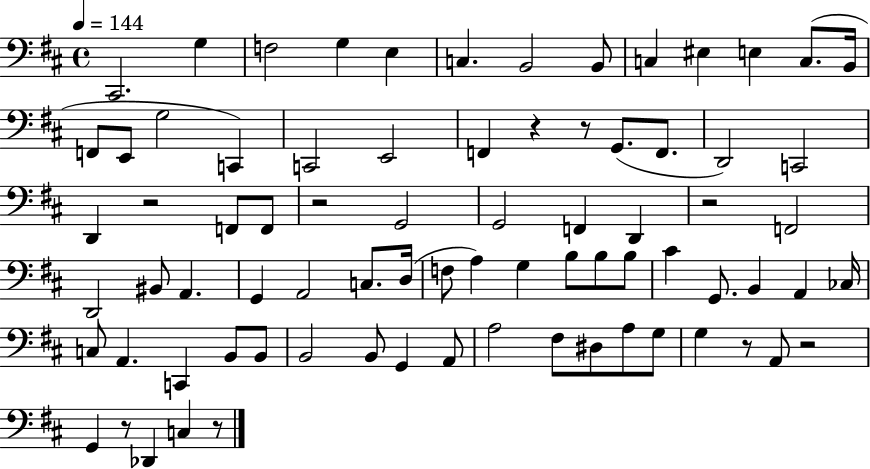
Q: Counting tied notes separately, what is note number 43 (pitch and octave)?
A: B3